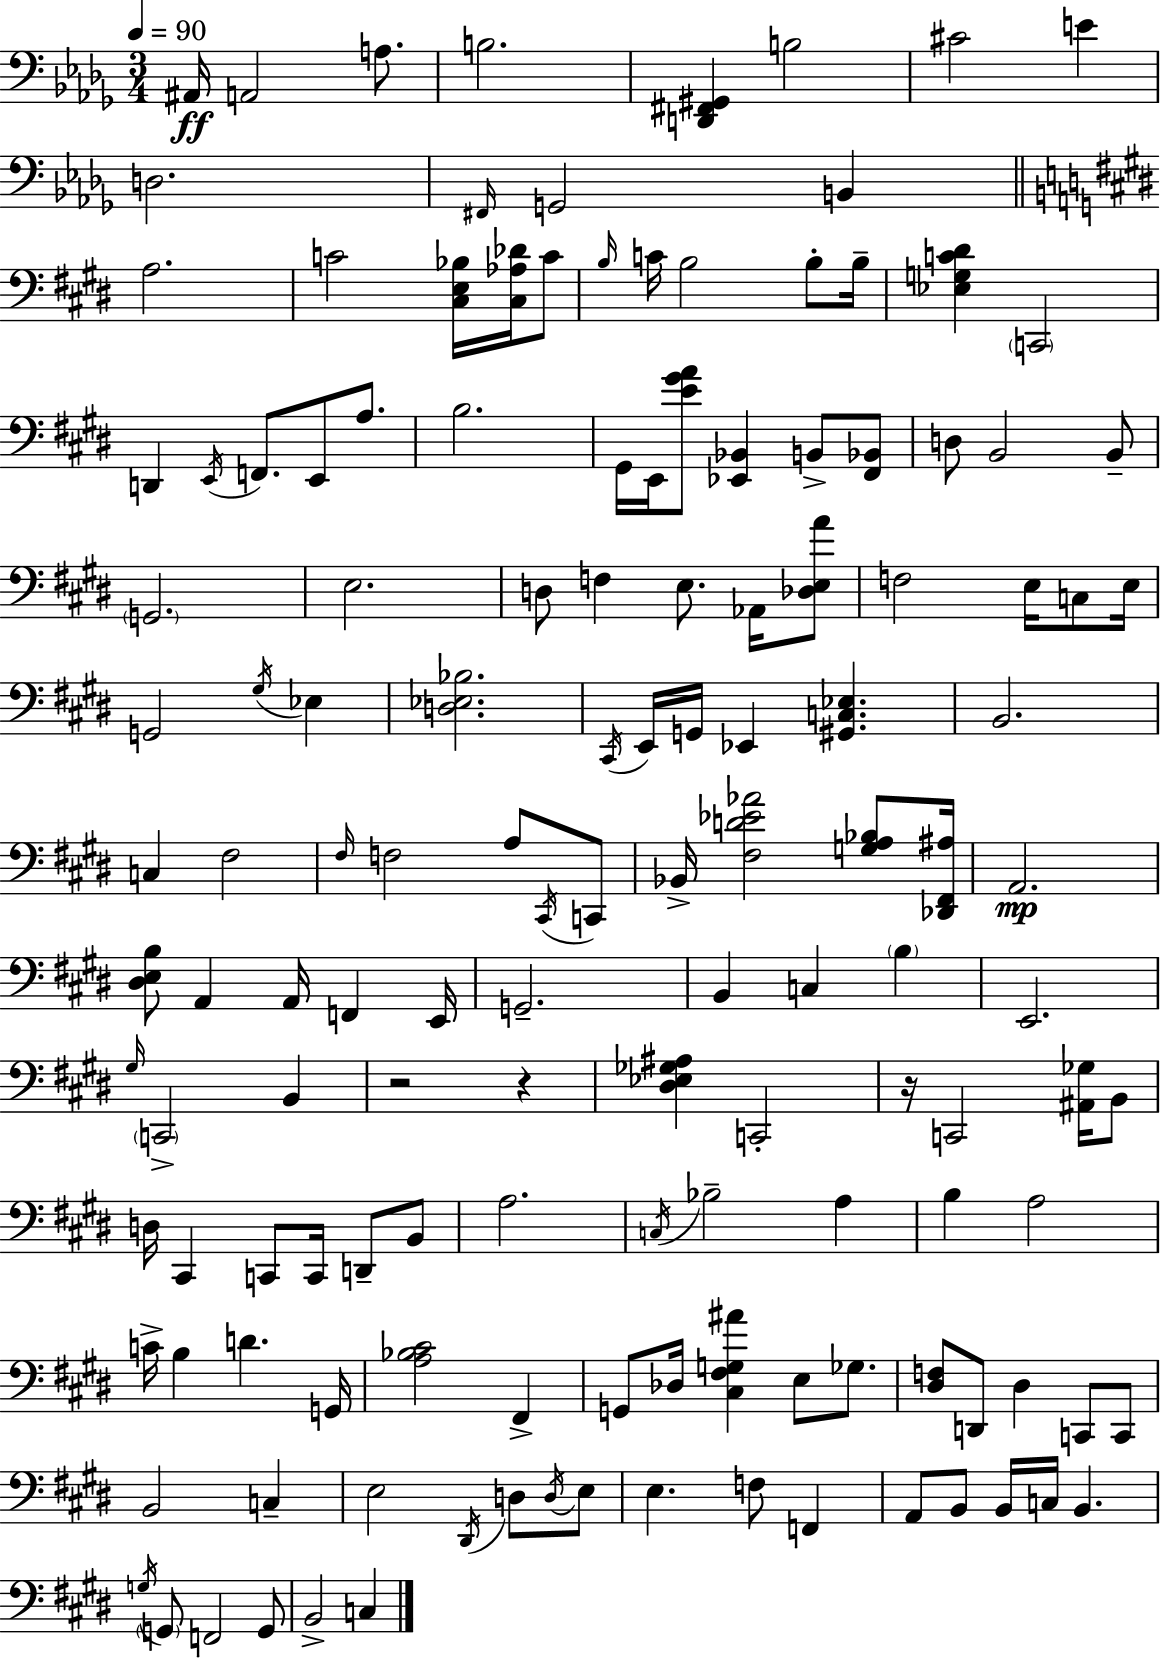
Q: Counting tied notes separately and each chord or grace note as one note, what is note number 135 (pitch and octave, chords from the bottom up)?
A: G2